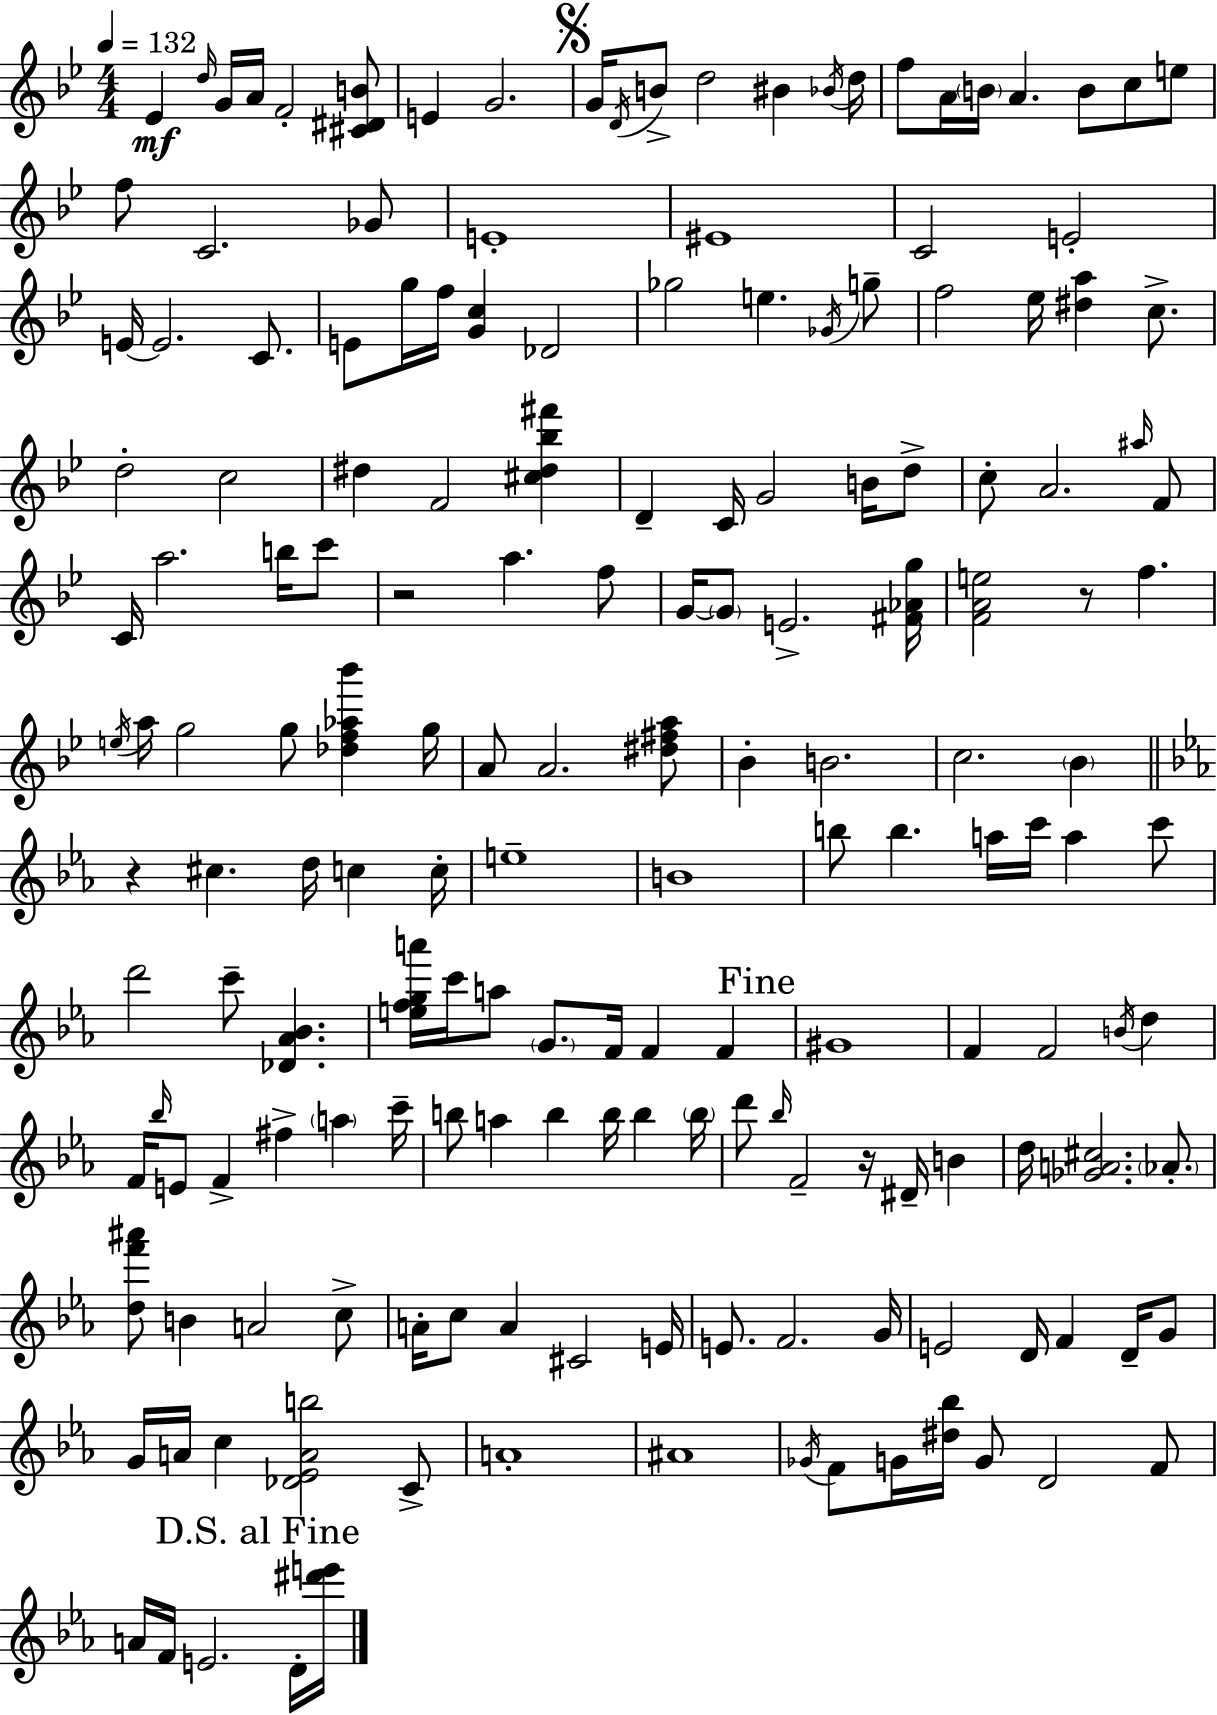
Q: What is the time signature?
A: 4/4